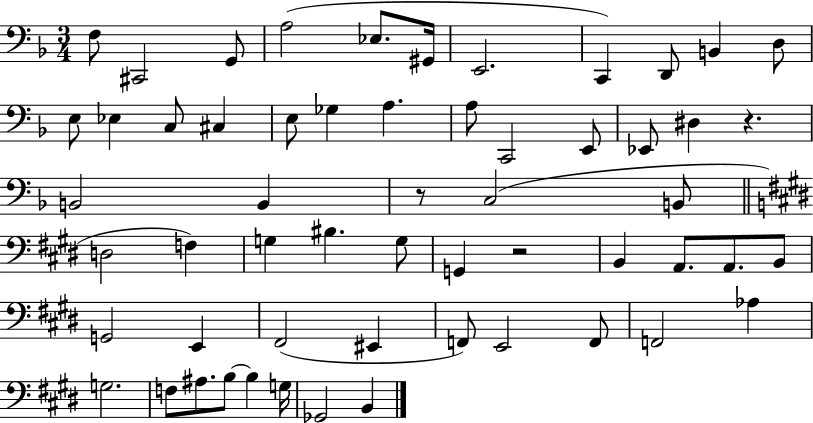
{
  \clef bass
  \numericTimeSignature
  \time 3/4
  \key f \major
  f8 cis,2 g,8 | a2( ees8. gis,16 | e,2. | c,4) d,8 b,4 d8 | \break e8 ees4 c8 cis4 | e8 ges4 a4. | a8 c,2 e,8 | ees,8 dis4 r4. | \break b,2 b,4 | r8 c2( b,8 | \bar "||" \break \key e \major d2 f4) | g4 bis4. g8 | g,4 r2 | b,4 a,8. a,8. b,8 | \break g,2 e,4 | fis,2( eis,4 | f,8) e,2 f,8 | f,2 aes4 | \break g2. | f8 ais8. b8~ b4 g16 | ges,2 b,4 | \bar "|."
}